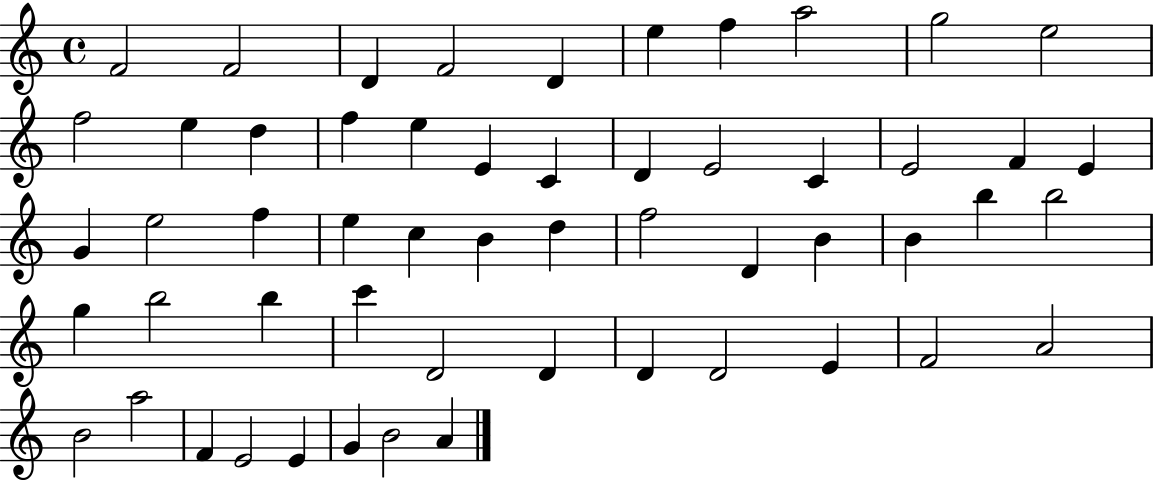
X:1
T:
M:C
L:1/8
K:C
F4 F4 | D2 F4 D2 | e2 f2 a4 | g4 e4 |
f4 e2 d2 | f2 e2 E2 C2 | D2 E4 C2 | E4 F2 E2 |
G2 e4 f2 | e2 c2 B2 d2 | f4 D2 B2 | B2 b2 b4 |
g2 b4 b2 | c'2 D4 D2 | D2 D4 E2 | F4 A4 |
B4 a4 | F2 E4 E2 | G2 B4 A2 |]